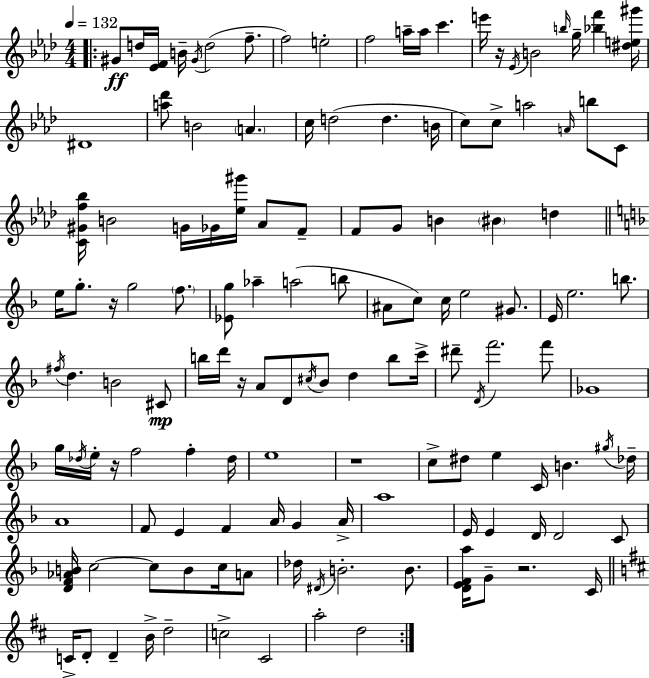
X:1
T:
M:4/4
L:1/8
Q:1/4=132
K:Ab
|: !ff!^G =d/2 [EF]/2 !tenuto!=B/2 {/^G/2} (=d4 !tenuto!f3/2 | f4) .=e4 | f4 !tenuto!=a/2 =a/2 c'3 | =e'/2 z/2 {/_E/2} =B4 {=b/2} !tenuto!g/2 [_bf']2 [^d=e^g']/2 |
^D8 | [=ad'] =B4 =A3 | c/2 (=d4 =d3 =B/2 | c) !accent!c =a4 {=A/2} =b C |
[C^Gfb]/2 =B4 =G/2 _G/2 [e^g']/2 A !tenuto!F | F G =B2 ^B2 =d2 ||
K:F
e/2 .g3/2 z/2 g4 f3/2 | [_Eg] !tenuto!_a2 (=a4 =b | ^A c) c/2 e4 ^G3/2 | E/2 e6 =b3/2 |
{/^f/2} d3 =B4 !mp!^C | =b/2 d'/2 z/2 A D {/^c/2} _B d2 =b !accent!=c'/2 | !tenuto!^d' {/=D/2} f'6 f' | _G8 |
g/2 {/_d/2} .e/2 z/2 f4 .f2 _d/2 | e8 | z8 | !accent!c ^d e2 C/2 =B3 {/^g/2} !tenuto!_d/2 |
A8 | F E2 F2 A/2 G2 !accent!A/2 | a8 | E/2 E2 D/2 D4 C |
[DF_A=B]/2 c4- c =B c/2 =A | _d/2 {/^D/2} .=B6 =B3/2 | [DEFa]/2 !tenuto!G z6 C/2 ||
K:D
!accent!=C/2 .D !tenuto!D2 !accent!B/2 !tenuto!d4 | !accent!=c4 ^C4 | .a4 d4 :|